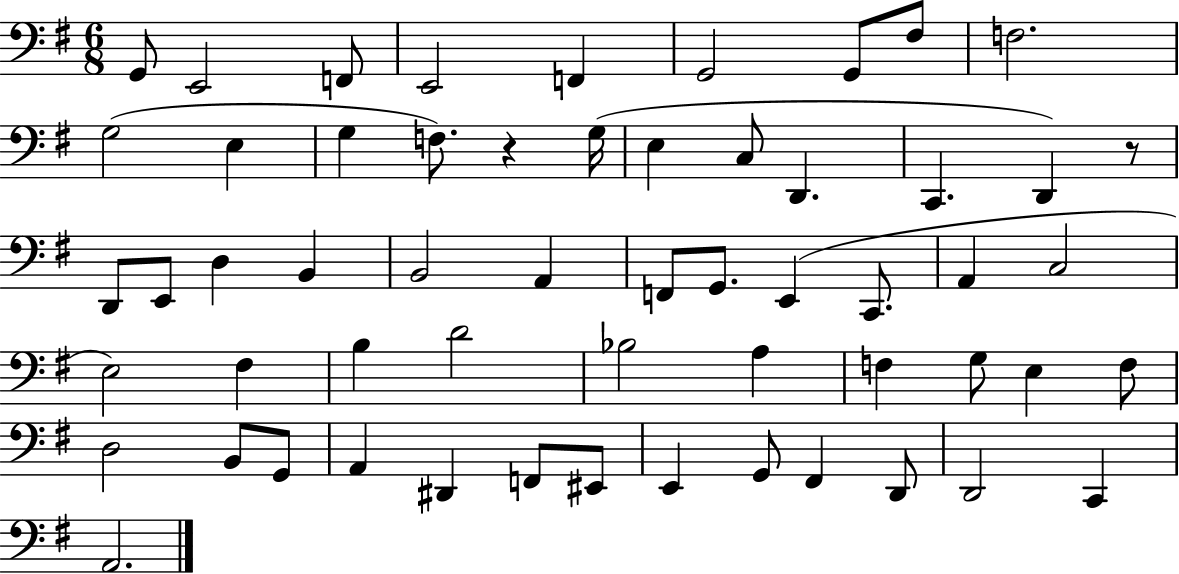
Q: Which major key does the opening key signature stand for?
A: G major